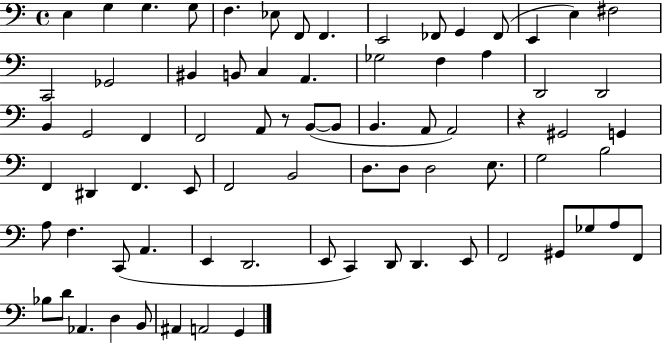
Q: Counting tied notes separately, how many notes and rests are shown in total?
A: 76